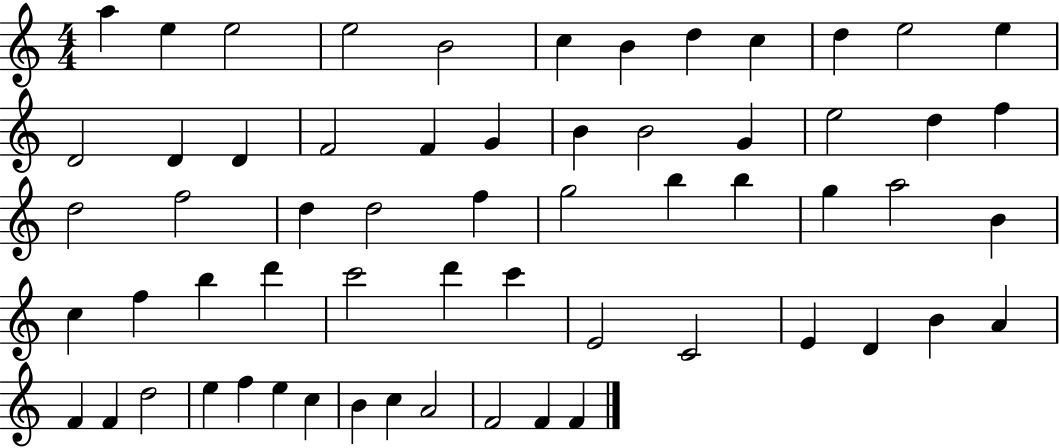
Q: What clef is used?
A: treble